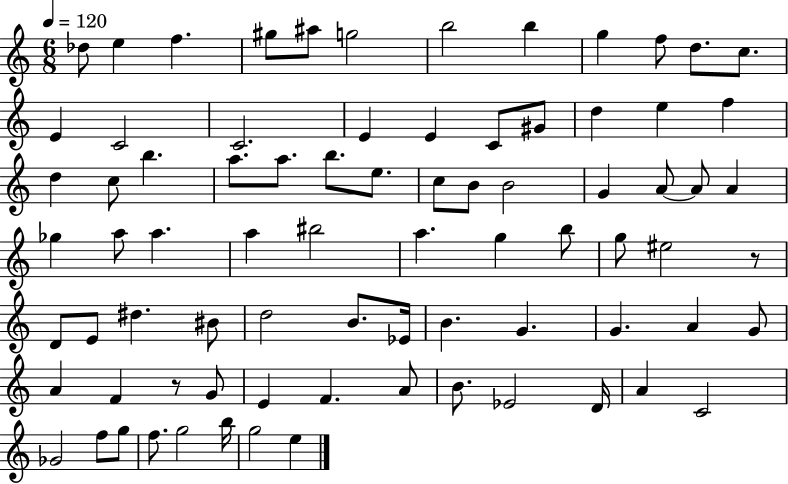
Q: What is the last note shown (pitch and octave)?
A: E5